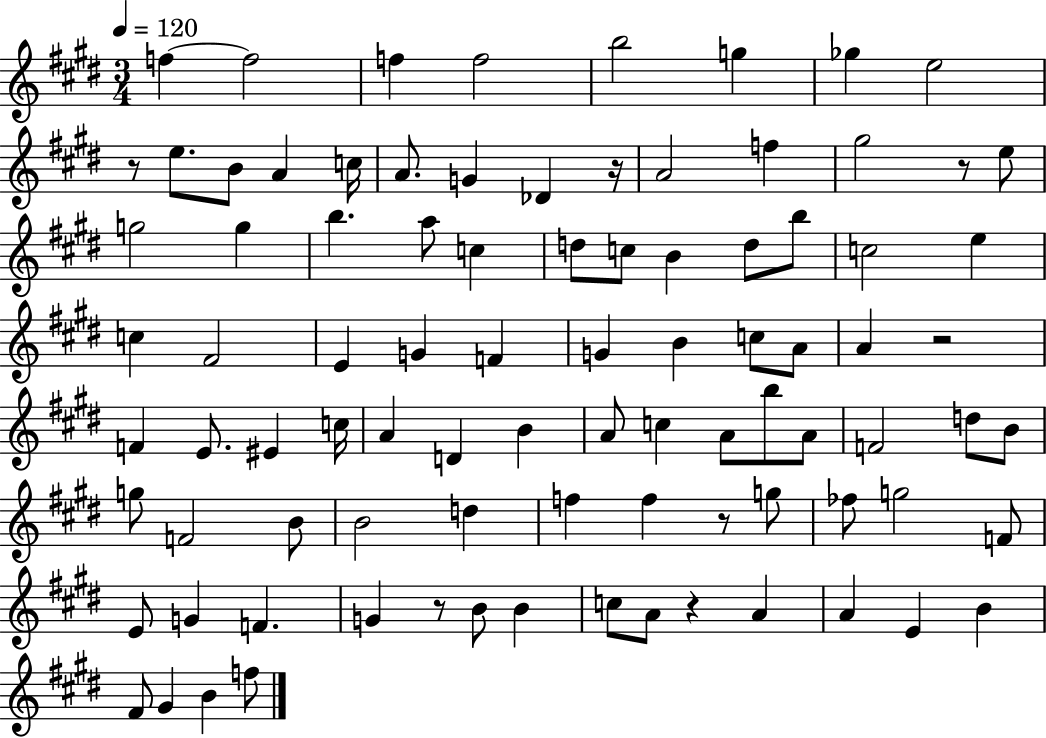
F5/q F5/h F5/q F5/h B5/h G5/q Gb5/q E5/h R/e E5/e. B4/e A4/q C5/s A4/e. G4/q Db4/q R/s A4/h F5/q G#5/h R/e E5/e G5/h G5/q B5/q. A5/e C5/q D5/e C5/e B4/q D5/e B5/e C5/h E5/q C5/q F#4/h E4/q G4/q F4/q G4/q B4/q C5/e A4/e A4/q R/h F4/q E4/e. E#4/q C5/s A4/q D4/q B4/q A4/e C5/q A4/e B5/e A4/e F4/h D5/e B4/e G5/e F4/h B4/e B4/h D5/q F5/q F5/q R/e G5/e Fb5/e G5/h F4/e E4/e G4/q F4/q. G4/q R/e B4/e B4/q C5/e A4/e R/q A4/q A4/q E4/q B4/q F#4/e G#4/q B4/q F5/e